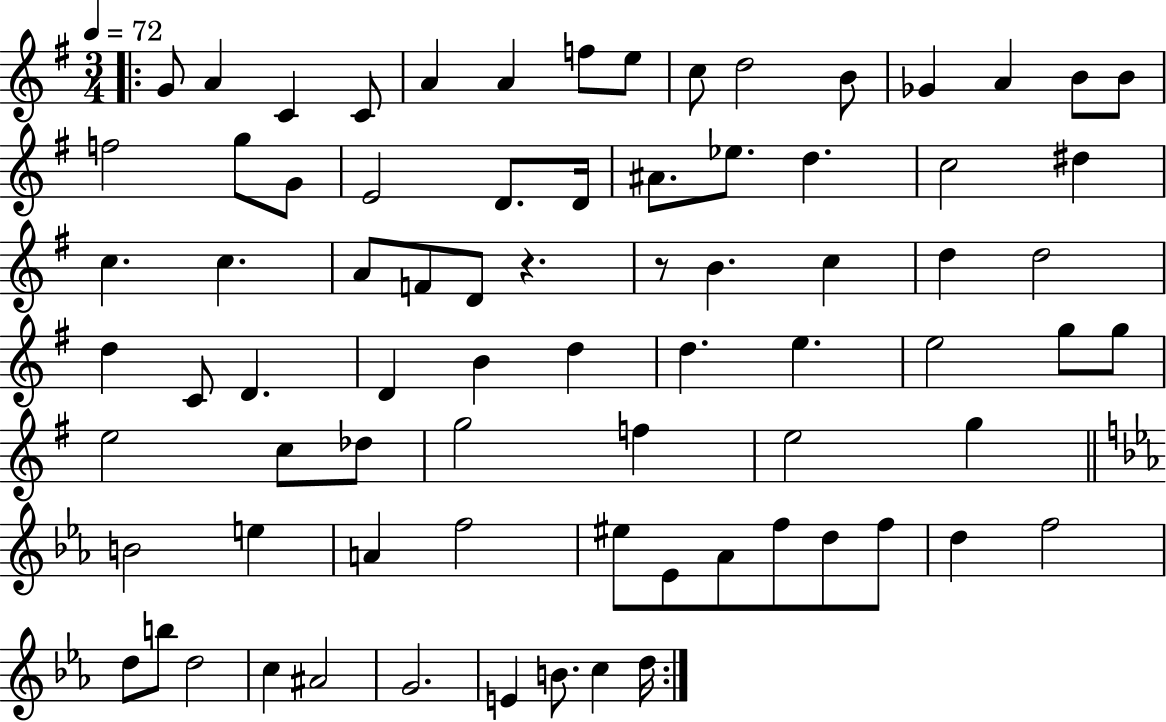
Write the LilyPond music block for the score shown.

{
  \clef treble
  \numericTimeSignature
  \time 3/4
  \key g \major
  \tempo 4 = 72
  \repeat volta 2 { \bar ".|:" g'8 a'4 c'4 c'8 | a'4 a'4 f''8 e''8 | c''8 d''2 b'8 | ges'4 a'4 b'8 b'8 | \break f''2 g''8 g'8 | e'2 d'8. d'16 | ais'8. ees''8. d''4. | c''2 dis''4 | \break c''4. c''4. | a'8 f'8 d'8 r4. | r8 b'4. c''4 | d''4 d''2 | \break d''4 c'8 d'4. | d'4 b'4 d''4 | d''4. e''4. | e''2 g''8 g''8 | \break e''2 c''8 des''8 | g''2 f''4 | e''2 g''4 | \bar "||" \break \key c \minor b'2 e''4 | a'4 f''2 | eis''8 ees'8 aes'8 f''8 d''8 f''8 | d''4 f''2 | \break d''8 b''8 d''2 | c''4 ais'2 | g'2. | e'4 b'8. c''4 d''16 | \break }
}